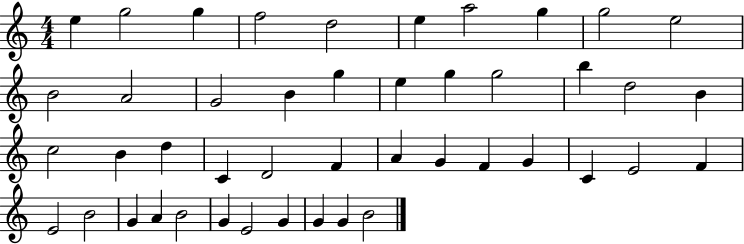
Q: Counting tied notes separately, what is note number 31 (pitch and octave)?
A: G4